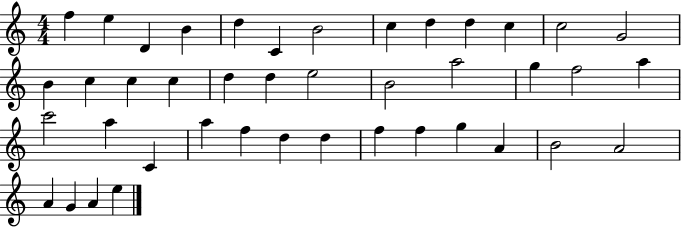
F5/q E5/q D4/q B4/q D5/q C4/q B4/h C5/q D5/q D5/q C5/q C5/h G4/h B4/q C5/q C5/q C5/q D5/q D5/q E5/h B4/h A5/h G5/q F5/h A5/q C6/h A5/q C4/q A5/q F5/q D5/q D5/q F5/q F5/q G5/q A4/q B4/h A4/h A4/q G4/q A4/q E5/q